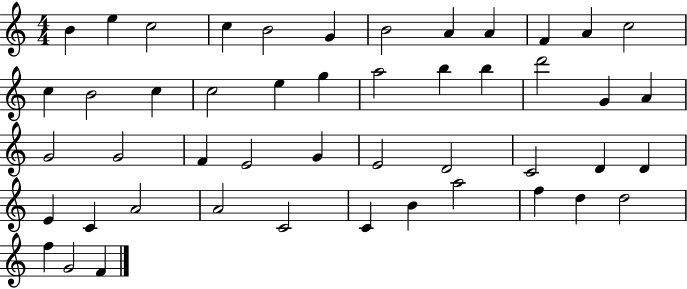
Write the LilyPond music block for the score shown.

{
  \clef treble
  \numericTimeSignature
  \time 4/4
  \key c \major
  b'4 e''4 c''2 | c''4 b'2 g'4 | b'2 a'4 a'4 | f'4 a'4 c''2 | \break c''4 b'2 c''4 | c''2 e''4 g''4 | a''2 b''4 b''4 | d'''2 g'4 a'4 | \break g'2 g'2 | f'4 e'2 g'4 | e'2 d'2 | c'2 d'4 d'4 | \break e'4 c'4 a'2 | a'2 c'2 | c'4 b'4 a''2 | f''4 d''4 d''2 | \break f''4 g'2 f'4 | \bar "|."
}